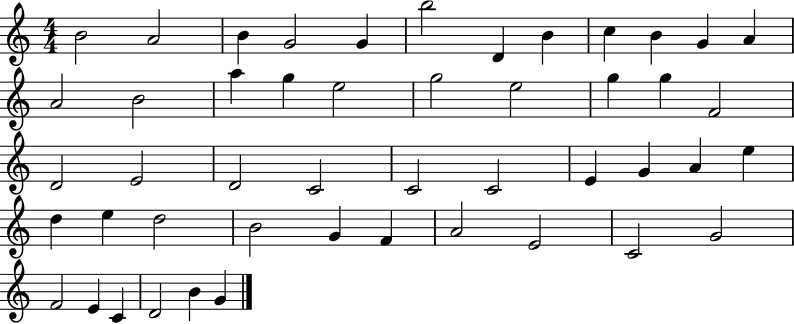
X:1
T:
M:4/4
L:1/8
K:C
B4 A4 | B2 G4 G2 | b4 D2 B2 | c2 B2 G2 A2 |
A4 B4 | a2 g2 e4 | g4 e4 | g2 g2 F4 |
D4 E4 | D4 C4 | C4 C4 | E2 G2 A2 e2 |
d2 e2 d4 | B4 G2 F2 | A4 E4 | C4 G4 |
F4 E2 C2 | D4 B2 G2 |]